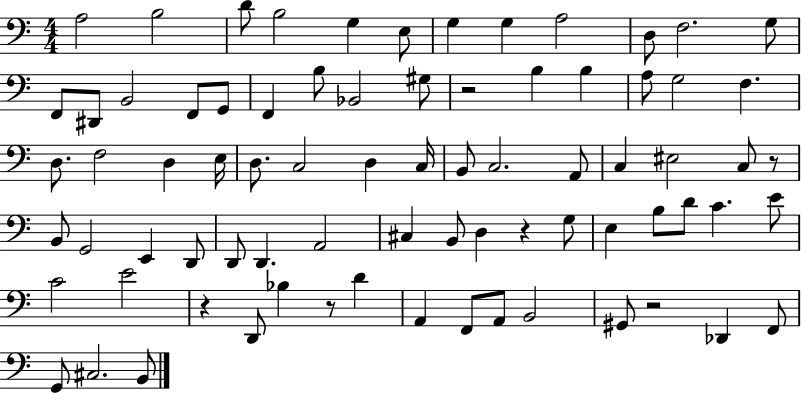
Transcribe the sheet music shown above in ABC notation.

X:1
T:
M:4/4
L:1/8
K:C clef=bass
A,4 B,4 | D B,4 G,2 E, | G,2 G,2 A,4 | D, F,6 G, |
F,, ^D,, B,,4 F,, G,, | F,,2 B, _B,,4 ^G, | z4 B,2 B,2 | A, G,4 F,3 |
D,3/2 F,4 D,2 E,/2 | D,3/2 C,4 D,2 C,/2 | B,, C,6 A,, | C,2 ^E,4 C, z |
B,, G,,4 E,,2 D,, | D,, D,,3 A,,4 | ^C,2 B,, D,2 z2 G, | E,2 B, D C3 E |
C4 E4 | z2 D,, _B,2 z D2 | A,,2 F,, A,, B,,4 | ^G,, z4 _D,,2 F,, |
G,, ^C,6 B,, |]